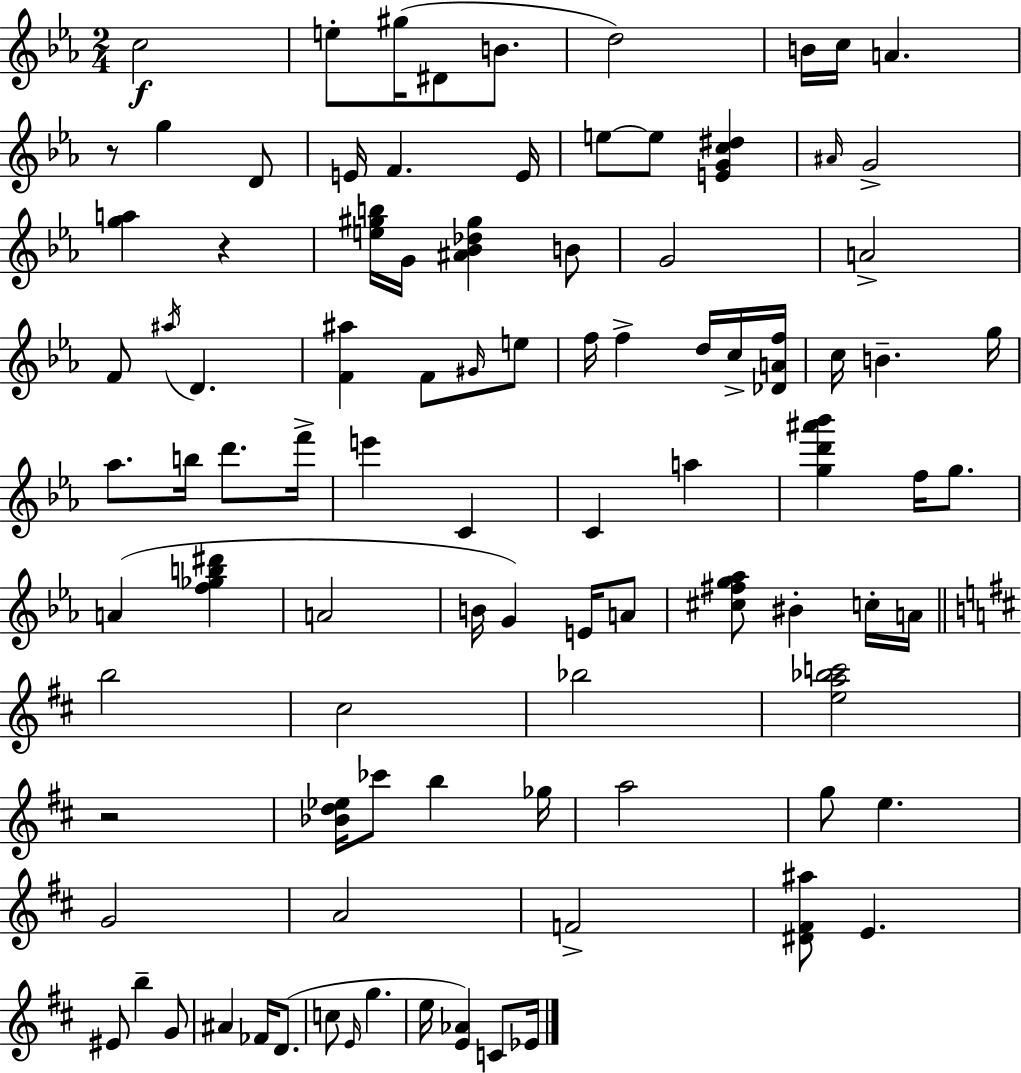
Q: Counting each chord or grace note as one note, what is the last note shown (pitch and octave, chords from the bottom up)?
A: Eb4